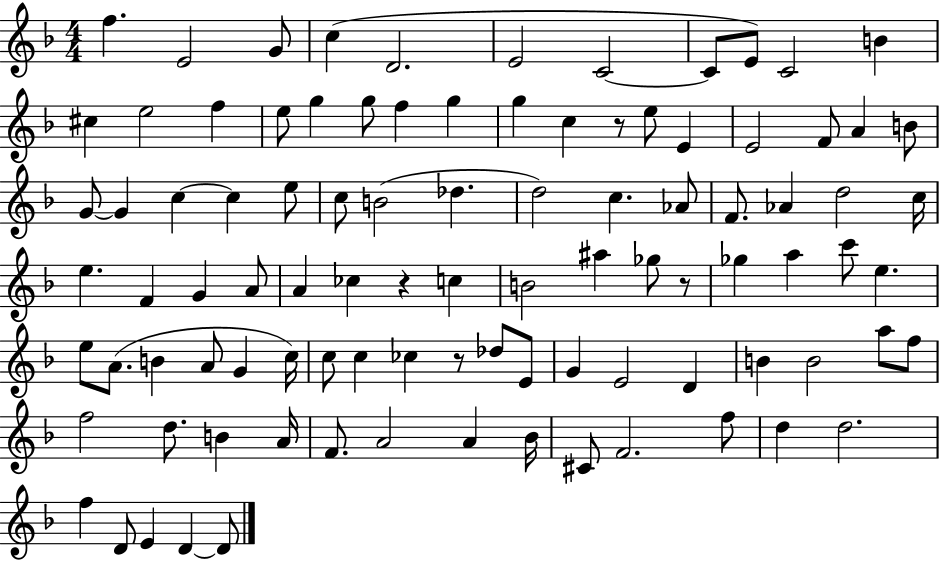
{
  \clef treble
  \numericTimeSignature
  \time 4/4
  \key f \major
  f''4. e'2 g'8 | c''4( d'2. | e'2 c'2~ | c'8 e'8) c'2 b'4 | \break cis''4 e''2 f''4 | e''8 g''4 g''8 f''4 g''4 | g''4 c''4 r8 e''8 e'4 | e'2 f'8 a'4 b'8 | \break g'8~ g'4 c''4~ c''4 e''8 | c''8 b'2( des''4. | d''2) c''4. aes'8 | f'8. aes'4 d''2 c''16 | \break e''4. f'4 g'4 a'8 | a'4 ces''4 r4 c''4 | b'2 ais''4 ges''8 r8 | ges''4 a''4 c'''8 e''4. | \break e''8 a'8.( b'4 a'8 g'4 c''16) | c''8 c''4 ces''4 r8 des''8 e'8 | g'4 e'2 d'4 | b'4 b'2 a''8 f''8 | \break f''2 d''8. b'4 a'16 | f'8. a'2 a'4 bes'16 | cis'8 f'2. f''8 | d''4 d''2. | \break f''4 d'8 e'4 d'4~ d'8 | \bar "|."
}